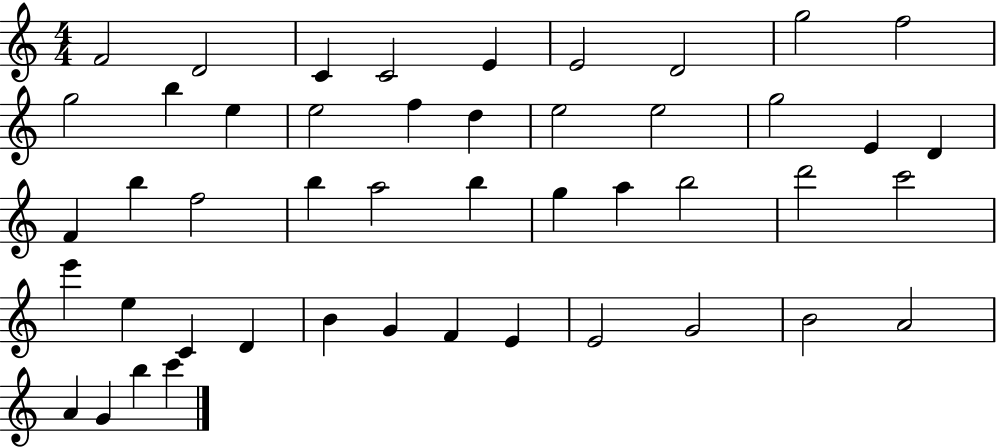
X:1
T:
M:4/4
L:1/8
K:C
F4 D4 | C2 C4 E2 | E4 D4 | g4 f4 |
g4 b2 e2 | e4 f2 d2 | e4 e4 | g4 E2 D2 |
F2 b2 f4 | b2 a4 b2 | g2 a2 b4 | d'4 c'4 |
e'2 e2 C2 D2 | B2 G2 F2 E2 | E4 G4 | B4 A4 |
A2 G2 b2 c'2 |]